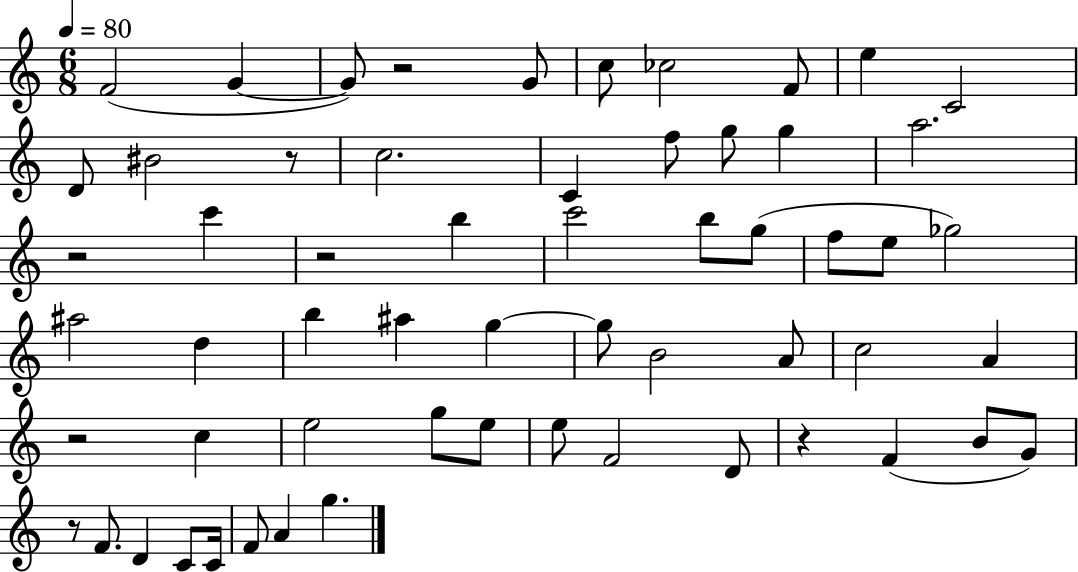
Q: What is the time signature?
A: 6/8